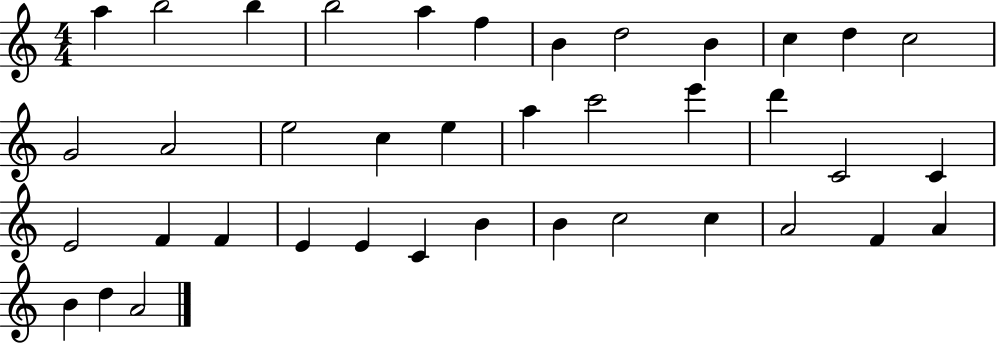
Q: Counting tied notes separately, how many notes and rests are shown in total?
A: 39